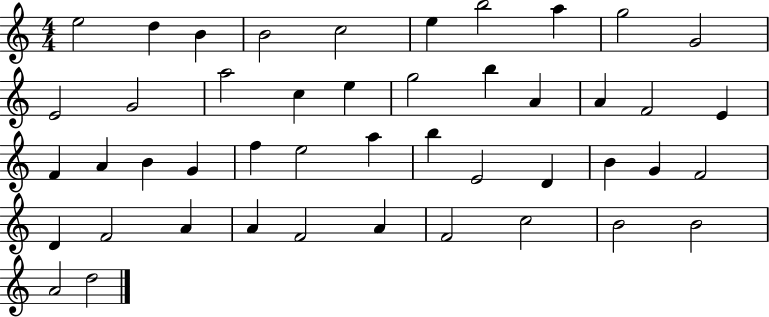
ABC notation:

X:1
T:
M:4/4
L:1/8
K:C
e4 d2 B2 | B4 c4 | e2 b4 a2 | g4 G4 |
E4 G4 | a4 c2 e2 | g4 b2 A2 | A2 F4 E2 |
F2 A2 B2 G2 | f2 e4 a2 | b2 E4 D2 | B2 G2 F4 |
D2 F4 A2 | A2 F4 A2 | F4 c4 | B4 B4 |
A4 d4 |]